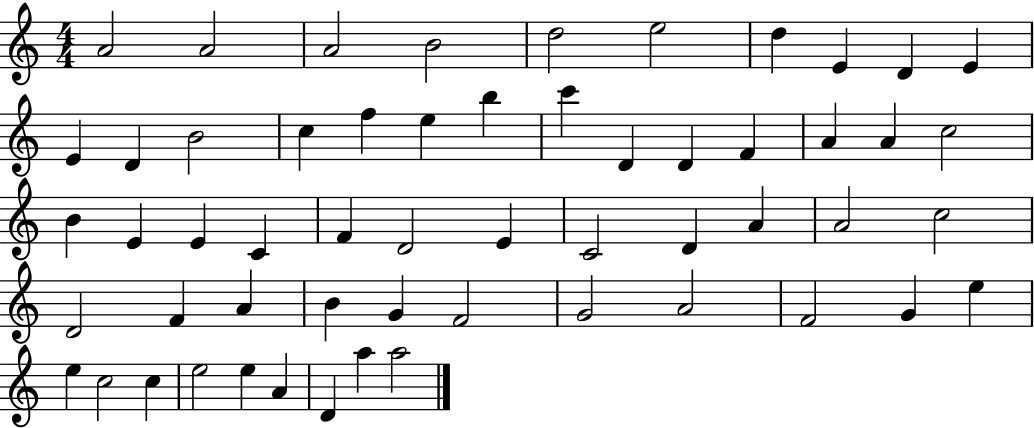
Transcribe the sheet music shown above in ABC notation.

X:1
T:
M:4/4
L:1/8
K:C
A4 A4 | A4 B4 | d4 e4 | d2 E2 D2 E2 |
E2 D2 B4 | c2 f2 e2 b2 | c'2 D2 D2 F2 | A2 A2 c4 |
B2 E2 E2 C2 | F2 D4 E2 | C4 D2 A2 | A4 c4 |
D4 F2 A2 | B2 G2 F4 | G4 A4 | F4 G2 e2 |
e2 c4 c2 | e4 e2 A2 | D2 a2 a4 |]